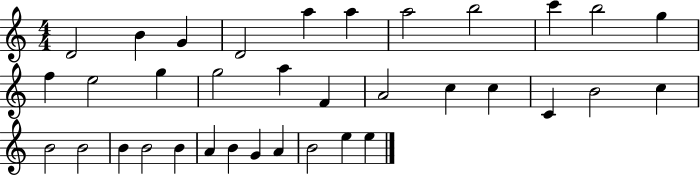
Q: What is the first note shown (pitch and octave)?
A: D4